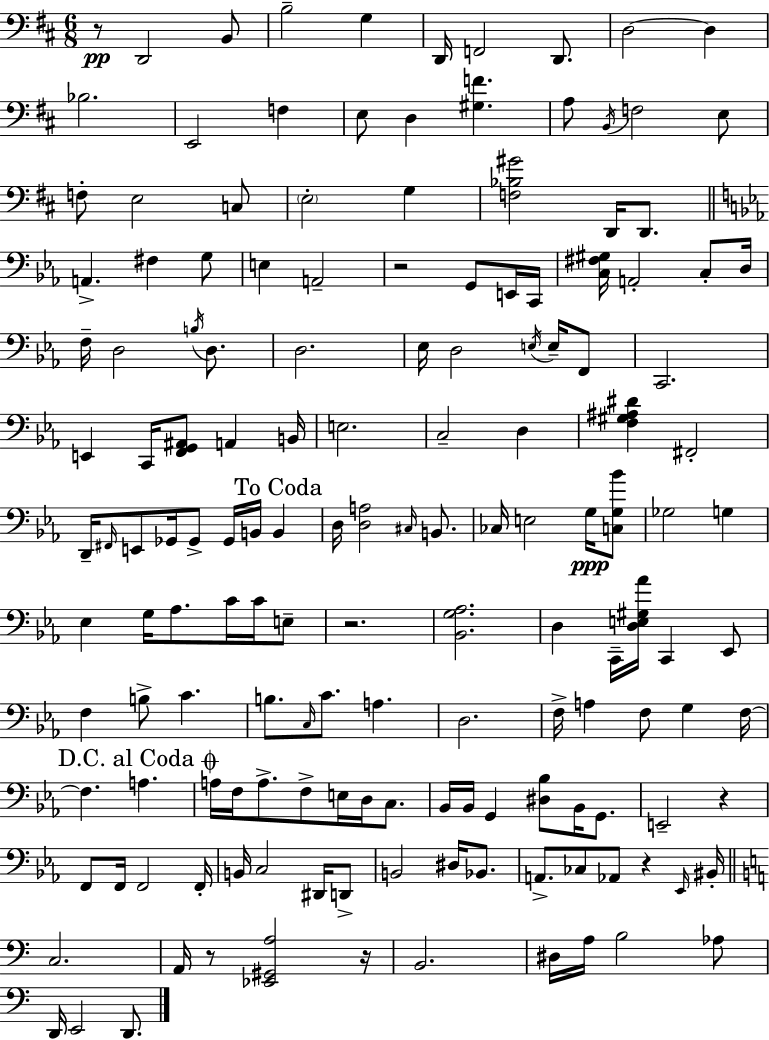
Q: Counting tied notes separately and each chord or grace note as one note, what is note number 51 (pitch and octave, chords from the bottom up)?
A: E2